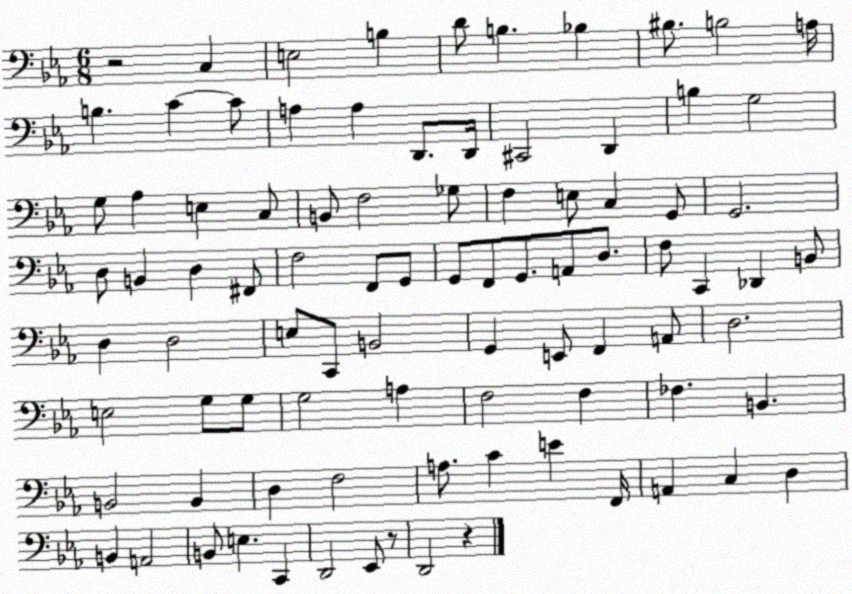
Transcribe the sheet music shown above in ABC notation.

X:1
T:
M:6/8
L:1/8
K:Eb clef=bass
z4 C,2 | =E,4 =B,2 | D =B,3 _B,2 | ^B,3/2 =B,4 =A,/2 |
=B,3 C2- C | =A,2 =A,2 D,,3/2 D,,/2 | ^C,,4 D,,2 | =B,2 G,4 |
G, A,2 =E,2 C, | =B,, F,4 _G, | F,2 =E, C,2 G,, | G,,6 |
D, =B,,2 D,2 ^F,, | F,4 F,, G,, | G,, F,, G,,3/2 =A,, D,3/2 | F, C,,2 _D,,2 =B,, |
D,2 D,4 | =E, C,, =B,,4 | G,,2 =E,, F,,2 =A,, | D,6 |
=E,4 G, G, | G,4 =A,2 | F,4 F,2 | _F,3 =B,,3 |
=B,,4 =B,,2 | D,2 F,4 | =A,3/2 C2 =E2 F,,/2 | =A,,2 C,2 D,2 |
=B,,2 =A,,4 | =B,, =E,3 C,,2 | D,,4 E,, z | D,,4 z2 |]